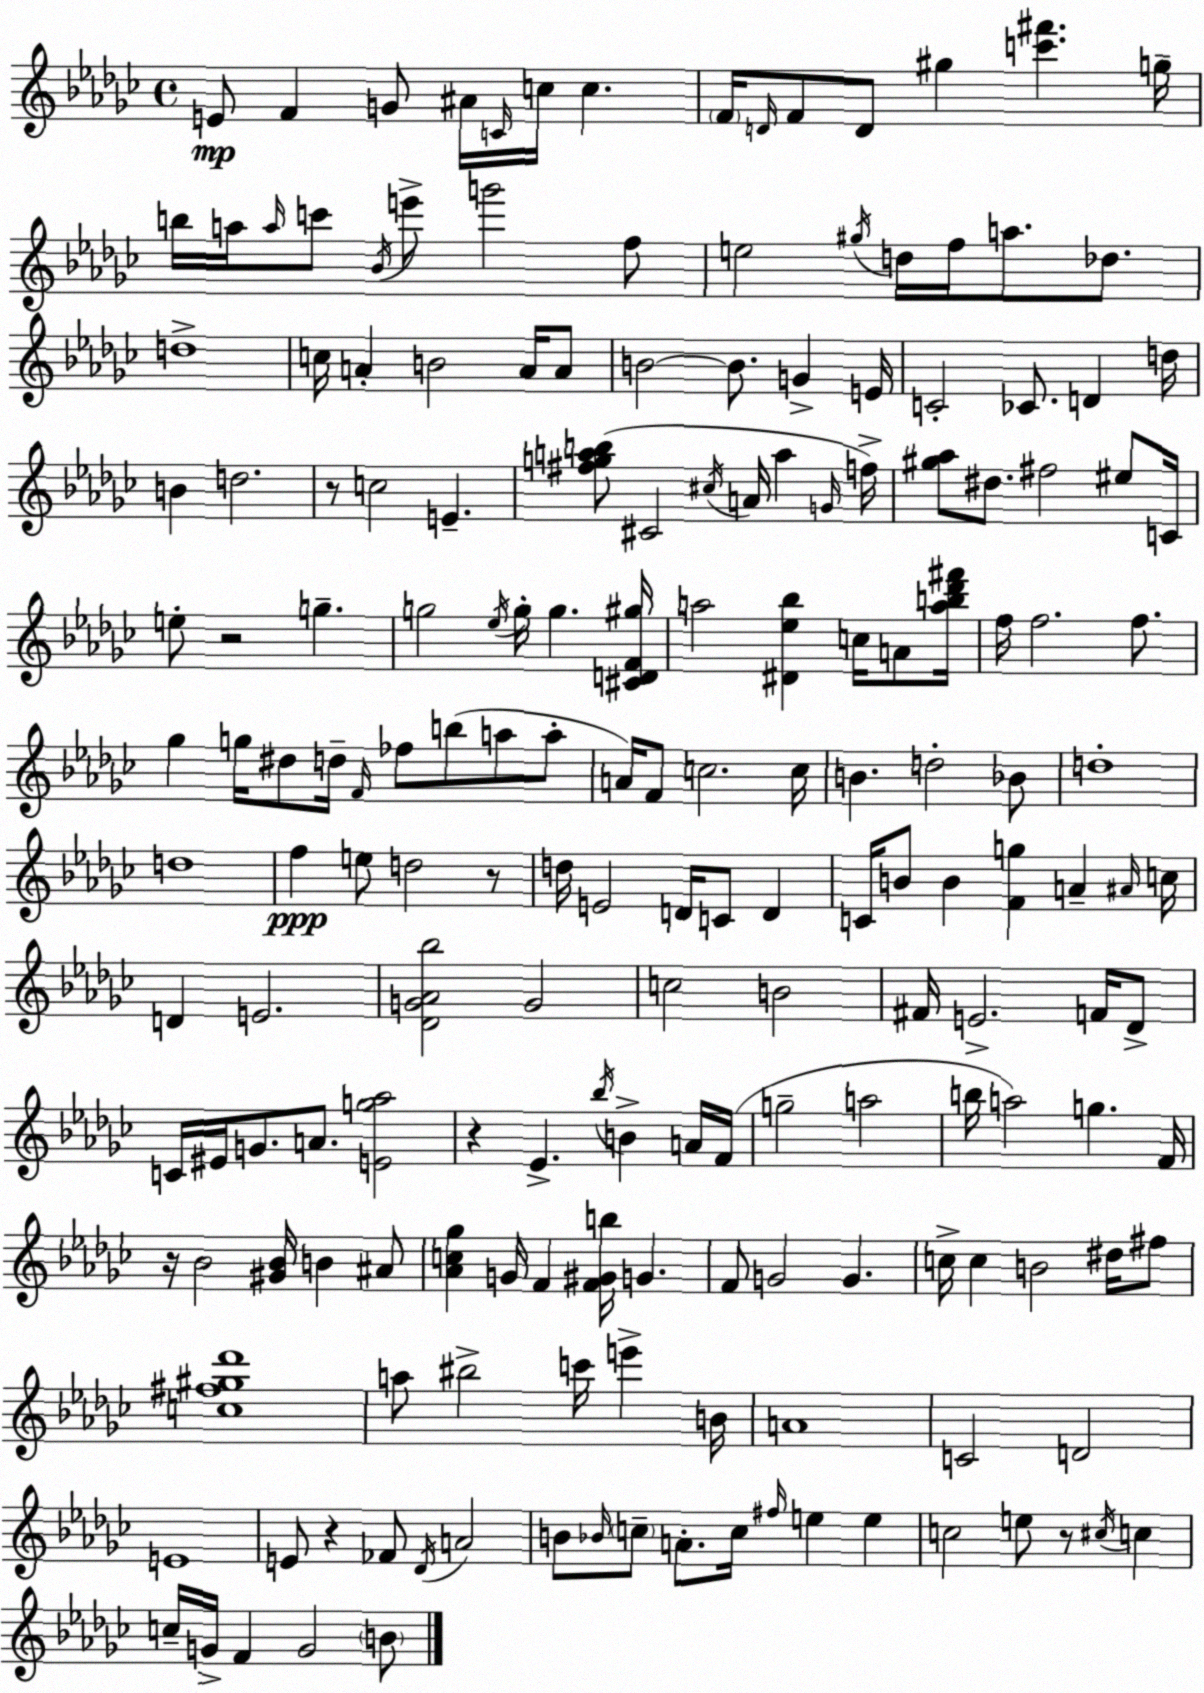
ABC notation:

X:1
T:
M:C
L:1/8
K:Ebm
!mp!=E F2 =G ^A/2 {=C/2} =c/2 =c3 | F/2 {=D/2} F =D ^g2 [=c'^f']3 !tenuto!=g/2 | =b/2 =a/2 {=a/2} =c' {/_B/2} !accent!=e' =g'4 f | =e4 {/^g/2} =d/2 f/2 =a3/2 _d3/2 |
!accent!=d8 | =c/2 .=A2 =B4 =A/2 =A | =B4- =B3/2 !accent!=G2 =E/2 | .=C4 _C3/2 =D2 =d/2 |
=B2 =d6 | z =c4 !tenuto!=E3 | ([^f=g=a=b] ^C4 {/^c/2} =A/2 =a2 {=G/2} !accent!=f/2) | [^ga] ^d3/2 ^f4 ^e =C/2 |
.=e z4 !tenuto!=g3 | =g4 {/e/2} .=g/2 =g3 [^C=DF^g]/2 | =a4 [^Deb]2 =c/2 =A [=a=b_d'^f']/2 | f/2 f6 f3/2 |
g2 =g/2 ^d !tenuto!=d/2 {F/2} _f (=b =a .=a | =A/2) F =c6 =c/2 | =B3 .=d4 _B | .=d8 |
=d8 | !ppp!f2 =e =d4 z | =d/2 =E4 =D/2 =C =D2 | =C/2 =B =B2 [F=g]2 !tenuto!=A2 {^A/2} =c/2 |
=D2 =E6 | [D=GAb]4 =G4 | =c4 =B4 | ^F/2 !accent!=E6 =F/2 !accent!D |
=C/2 ^E/2 =G3/2 =A3/2 [=E=g_a]4 | z2 !accent!E3 {/b/2} !accent!=B2 =A/2 (F/2 | !tenuto!=g4 =a4 | =b/2 =a4) =g3 F/2 |
z/2 B4 [^GB]/2 =B2 ^A | [A=cg]2 =G/2 F2 [F^G=b]/2 =G3 | F =G4 =G3 | !accent!=c/2 =c2 =B4 ^d/2 ^f |
[=c^f^gd']8 | =a !accent!^b4 =c'/2 !accent!=e'2 =B/2 | =A8 | =C4 =D4 |
=E8 | =E z2 _F {/D/2} =A4 | =B {_B/2} !tenuto!=c .=A3/2 =c/2 {^f/2} =e2 =e2 | =c4 =e z {/^c/2} =c2 |
!tenuto!=c/2 !accent!=G/2 F2 =G4 =B |]